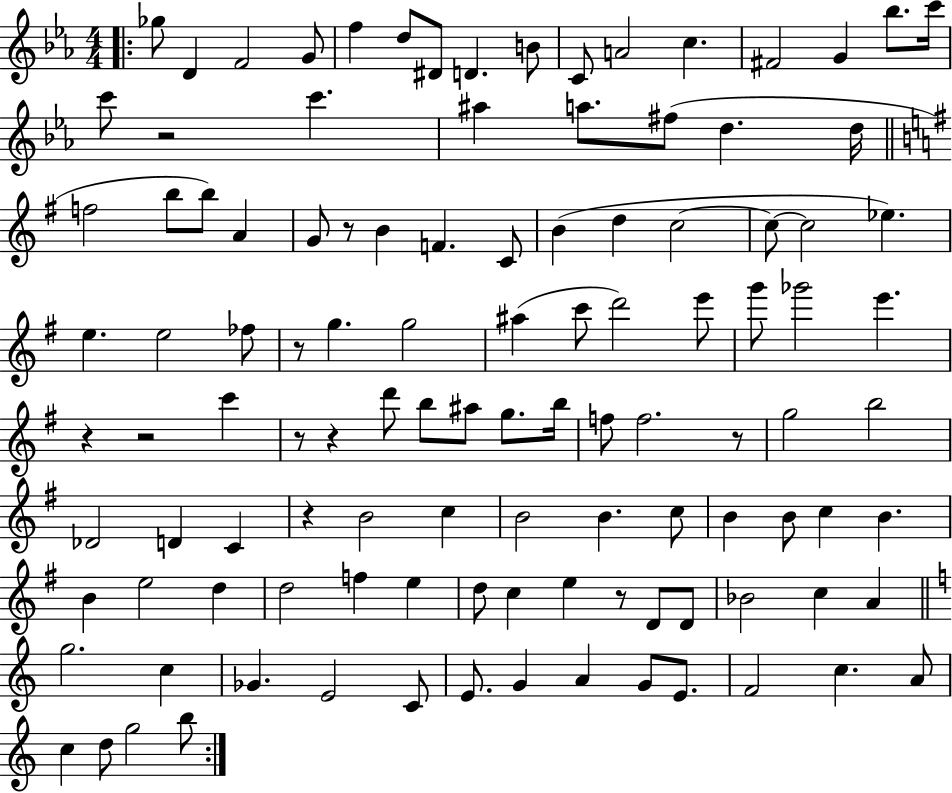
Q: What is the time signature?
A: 4/4